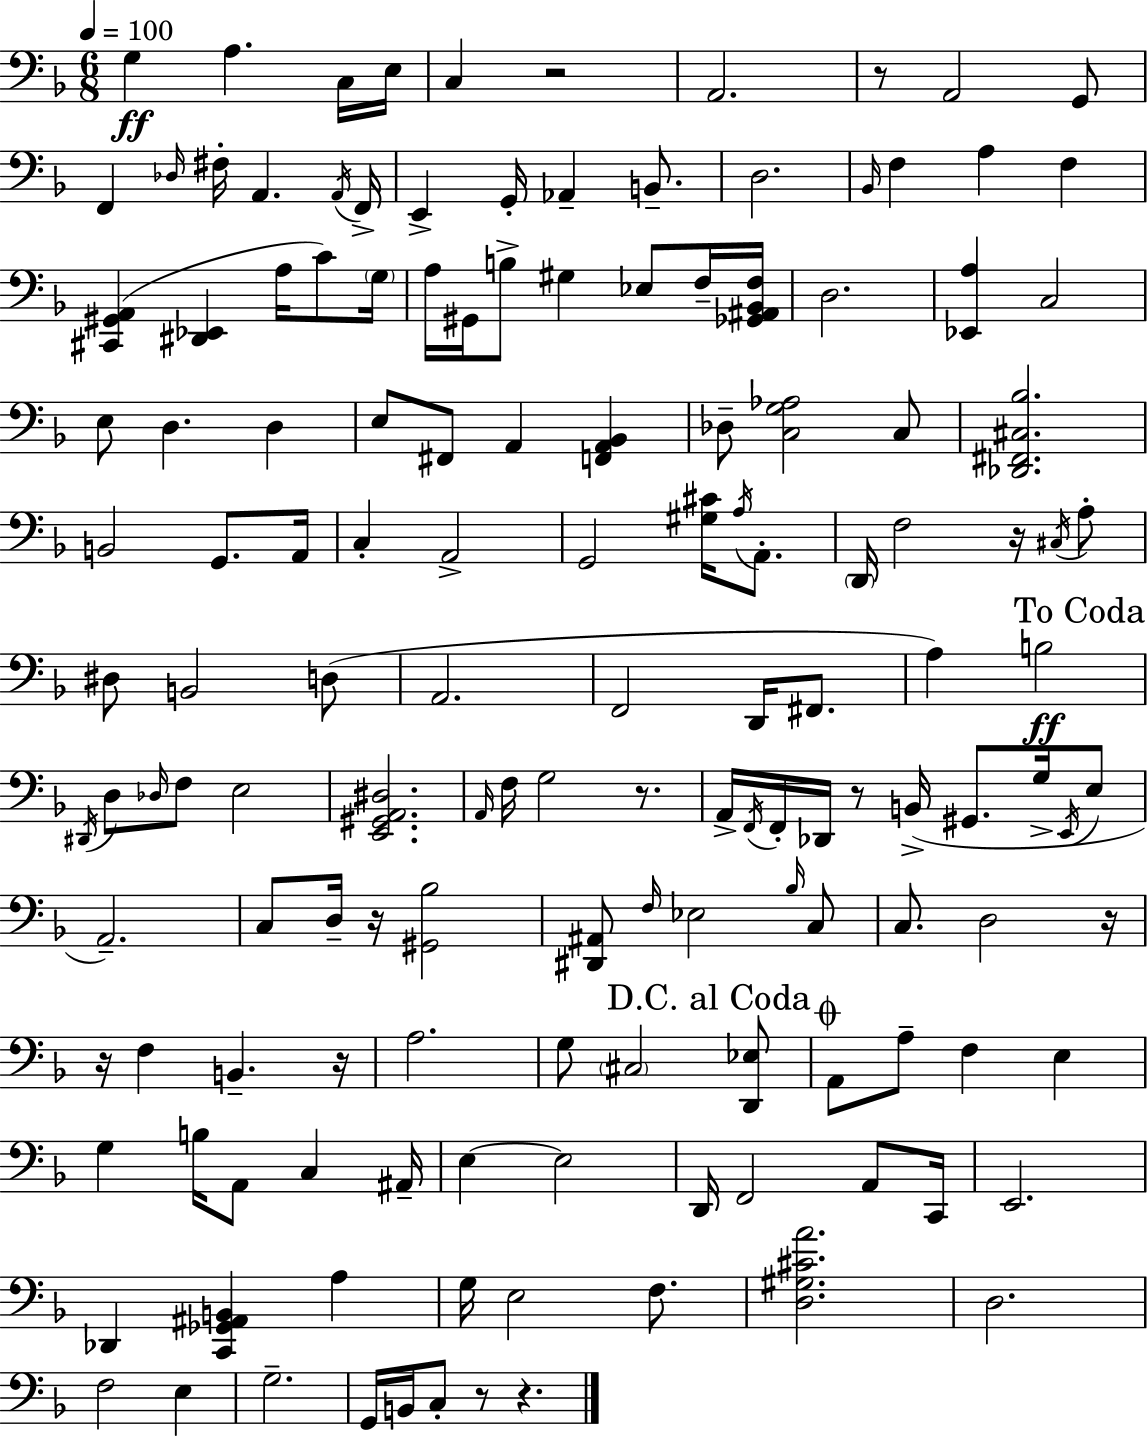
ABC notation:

X:1
T:
M:6/8
L:1/8
Q:1/4=100
K:Dm clef=bass
!ff!G,2 A,3 C,/2 E,/2 | C,2 z4 | A,,6 | z A,,4 G,, |
F,,2 {_D,/2} .^F,/2 A,,3 {/A,,/2} !accent!=F,,/2 | !accent!E,,2 .G,,/2 !tenuto!_A,,2 !tenuto!=B,,3/2 | D,6 | {B,,/2} F,2 A,2 F,2 |
([^C,,^G,,A,,]2 [^D,,_E,,]2 A,/2 =C) =G,/2 | A,/2 ^G,,/2 !accent!=B, ^G,2 _E, !tenuto!F,/2 [_G,,^A,,_B,,F,]/2 | D,6 | [_E,,A,]2 C,4 |
E, D,3 D,2 | E, ^F,, A,,2 [=F,,A,,B,,]2 | !tenuto!_D, [C,G,_A,]4 C, | [_D,,^F,,^C,B,]6 |
=B,,4 G,,3/2 A,,/2 | .C,2 !accent!A,,4 | G,,4 [^G,^C]/2 {/A,/2} .A,,3/2 | D,,/2 F,4 z/2 {/^C,/2} .A, |
^D, =B,,4 (=D, | A,,6 | F,,4 D,,/2 ^F,,3/2 | A,2) !ff!=B,4 "^To Coda"|
{/^D,,/2} =D, {_D,/2} F, E,4 | [E,,^G,,A,,^D,]6 | {A,,/2} F,/2 G,4 z3/2 | !accent!A,,/2 {/F,,/2} .F,,/2 _D,,/2 z (!accent!=B,,/2 ^G,,3/2 !accent!=G,/2 {/E,,/2} E, |
!tenuto!A,,6) | C, !tenuto!D,/2 z/2 [^G,,B,]4 | [^D,,^A,,] {F,/2} _E,4 {B,/2} C, | C,3/2 D,4 z/2 |
z/2 F,2 !tenuto!=B,,3 z/2 | A,6 | G, ^C,4 [D,,_E,] "^D.C. al Coda"| !coda!A,, !tenuto!A, F,2 E,2 |
G,2 =B,/2 A,, C,2 !tenuto!^A,,/2 | E,2- E,4 | D,,/2 F,,4 A,, C,,/2 | E,,6 |
_D,,2 [C,,_G,,^A,,=B,,]2 =A,2 | G,/2 E,4 F,3/2 | [D,^G,^CA]6 | D,6 |
F,4 E,2 | !tenuto!G,6 | G,,/2 =B,,/2 .C, z z3 |]